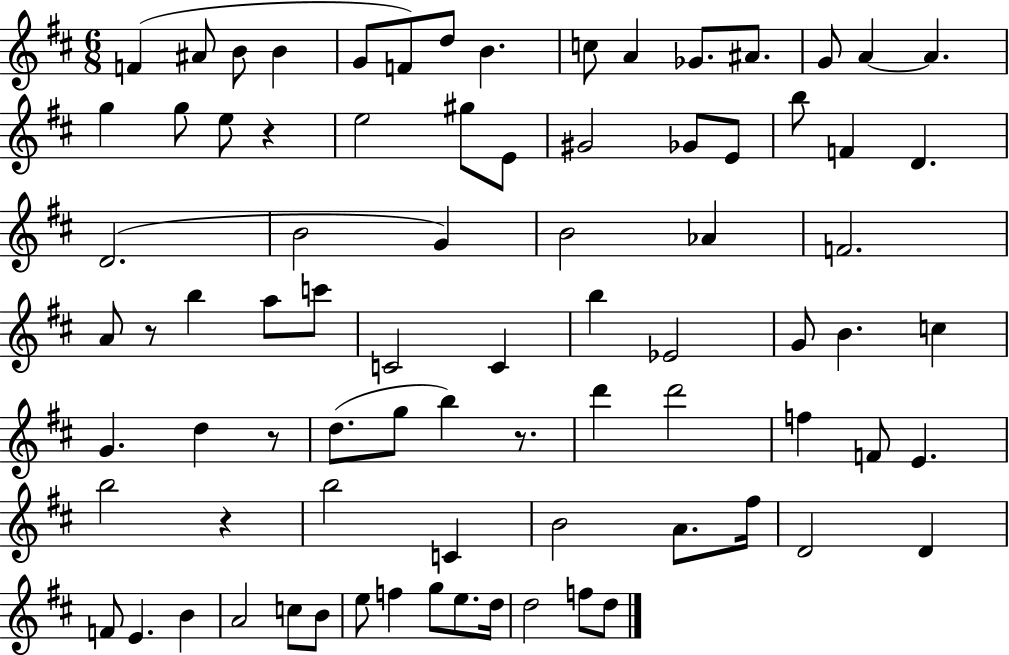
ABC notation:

X:1
T:
M:6/8
L:1/8
K:D
(=F2 ^A B B2 | G =F) d B3 | =c A2 _G3/2 ^A3/2 | G A2- A3 |
g2 g e z2 | e4 ^g E | ^G4 _G E | b =F2 D3 |
(D6 | B4 G2) | B4 _A2 | =F6 |
A z b2 a =c' | =C4 =C2 | b2 _E4 | G B3 =c2 |
G3 d2 z | (d3/2 g b2) z3/2 | d'2 d'4 | =f2 =F E3 |
b4 z2 | b4 =C2 | B4 A3/2 f/2 | D4 D2 |
=F E3 B2 | A4 =c B | e =f2 g e3/2 d/2 | d4 =f d |]